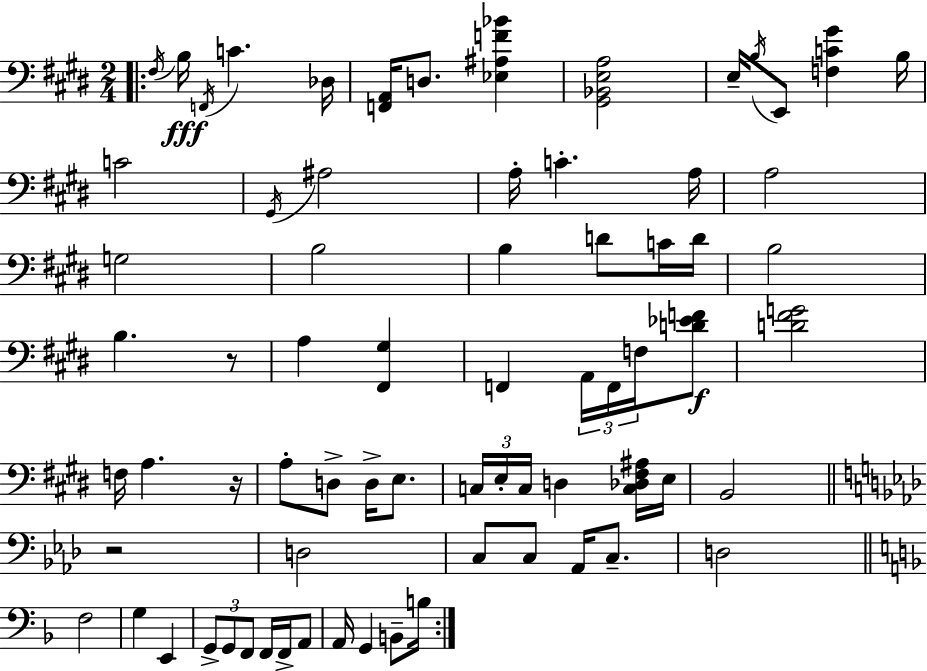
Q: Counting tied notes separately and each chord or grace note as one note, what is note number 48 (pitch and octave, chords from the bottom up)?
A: [C3,Db3,F#3,A#3]